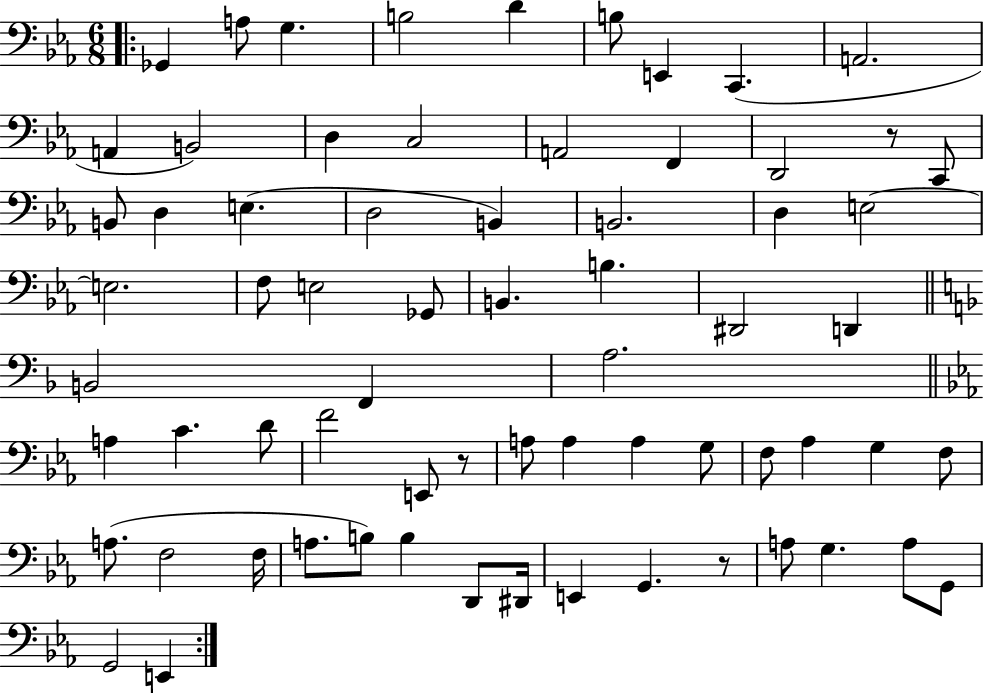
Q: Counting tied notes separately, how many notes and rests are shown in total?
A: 68